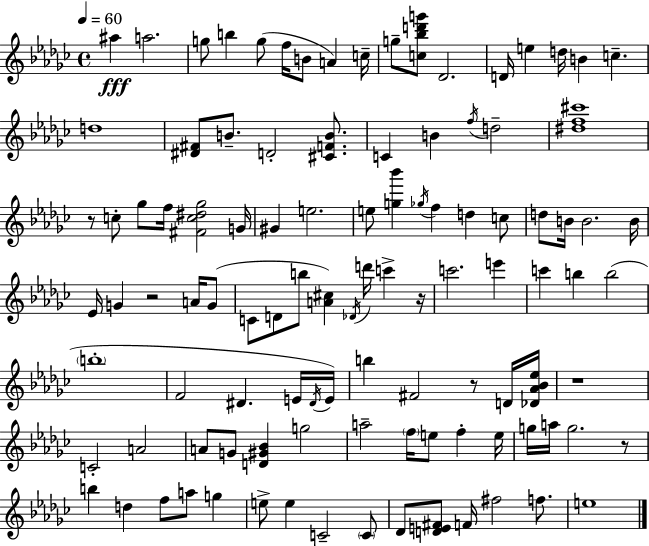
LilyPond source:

{
  \clef treble
  \time 4/4
  \defaultTimeSignature
  \key ees \minor
  \tempo 4 = 60
  ais''4\fff a''2. | g''8 b''4 g''8( f''16 b'8 a'4) c''16-- | g''8-- <c'' bes'' d''' g'''>8 des'2. | d'16 e''4 d''16 b'4 c''4.-- | \break d''1 | <dis' fis'>8 b'8.-- d'2-. <cis' f' b'>8. | c'4 b'4 \acciaccatura { f''16 } d''2-- | <dis'' f'' cis'''>1 | \break r8 c''8-. ges''8 f''16 <fis' c'' dis'' ges''>2 g'16 | gis'4 e''2. | e''8 <g'' bes'''>4 \acciaccatura { ges''16 } f''4 d''4 c''8 | d''8 b'16 b'2. b'16 | \break ees'16 g'4 r2 a'16 g'8( | c'8 d'8 b''8 <a' cis''>4) \acciaccatura { des'16 } d'''16 c'''4-> r16 | c'''2. e'''4 | c'''4 b''4 b''2( | \break \parenthesize b''1-. | f'2 dis'4. e'16 \acciaccatura { dis'16 }) e'16 | b''4 fis'2 r8 d'16 <des' aes' bes' ees''>16 | r1 | \break c'2-. a'2 | a'8 g'8 <d' gis' bes'>4 g''2 | a''2-- \parenthesize f''16 e''8 f''4-. e''16 | g''16 a''16 g''2. r8 | \break b''4 d''4 f''8 a''8 g''4 | e''8-> e''4 c'2-- \parenthesize c'8 | des'8 <d' e' fis'>8 f'16 fis''2 f''8. | e''1 | \break \bar "|."
}